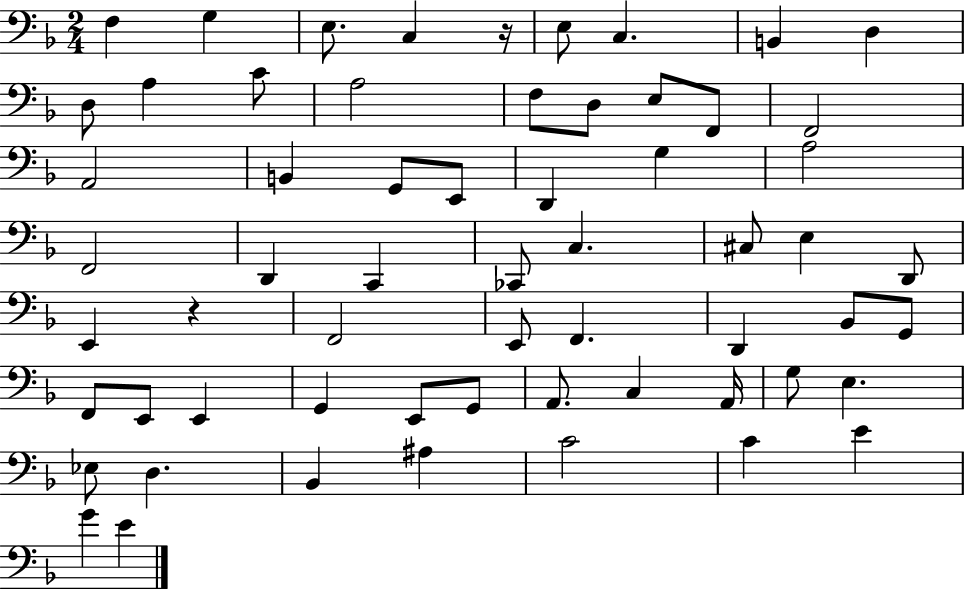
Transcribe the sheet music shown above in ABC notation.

X:1
T:
M:2/4
L:1/8
K:F clef=bass
F,2 G,2 | E,3/2 C,2 z/2 | E, C,3 | =B,,2 D,2 |
D, A,2 C | A,4 | F, D, E, F,, | F,,4 |
A,,4 | =B,,2 G,, E,, | D,,2 G,2 | A,4 |
F,,4 | D,,2 C,,2 | _C,, =C,3 | ^C, E,2 D,, |
E,,2 z2 | F,,4 | E,, F,,3 | D,,2 B,, G,, |
F,, E,, E,,2 | G,,2 E,, G,, | A,,3/2 C,2 A,,/2 | G, E,3 |
_E, D,3 | B,,2 ^A,2 | C4 | C2 E2 |
G2 E2 |]